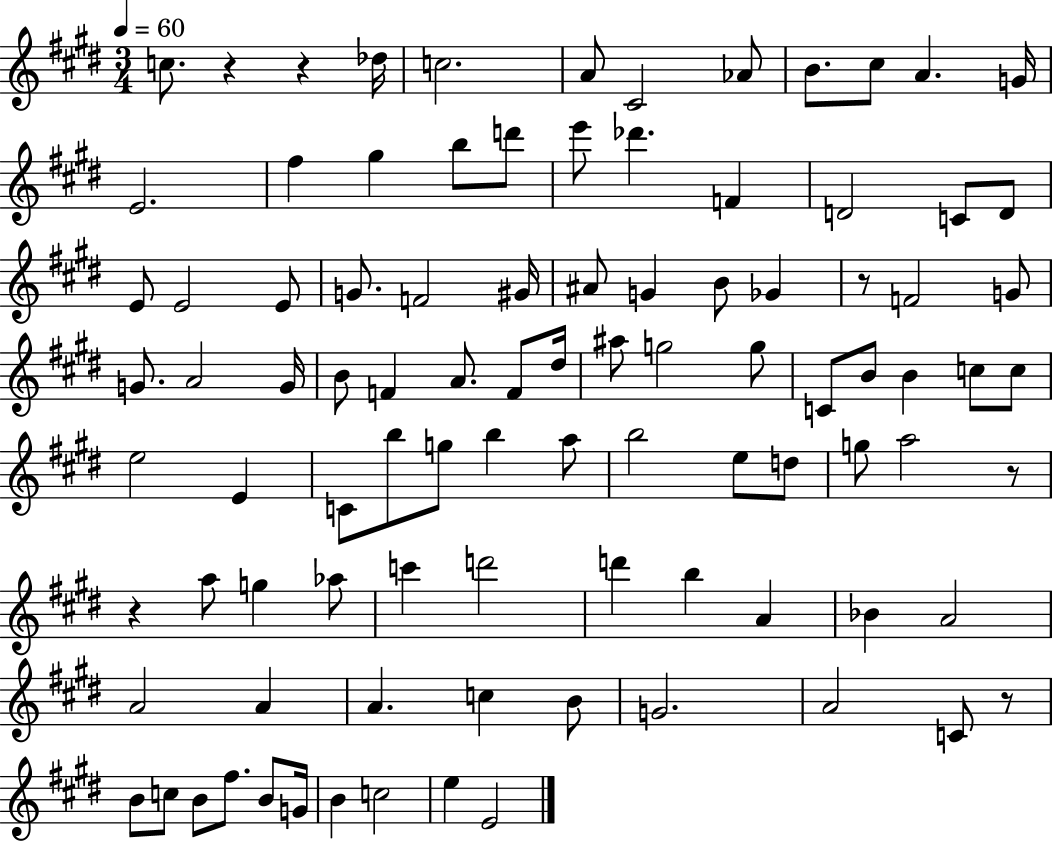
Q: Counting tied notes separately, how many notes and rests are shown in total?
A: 95